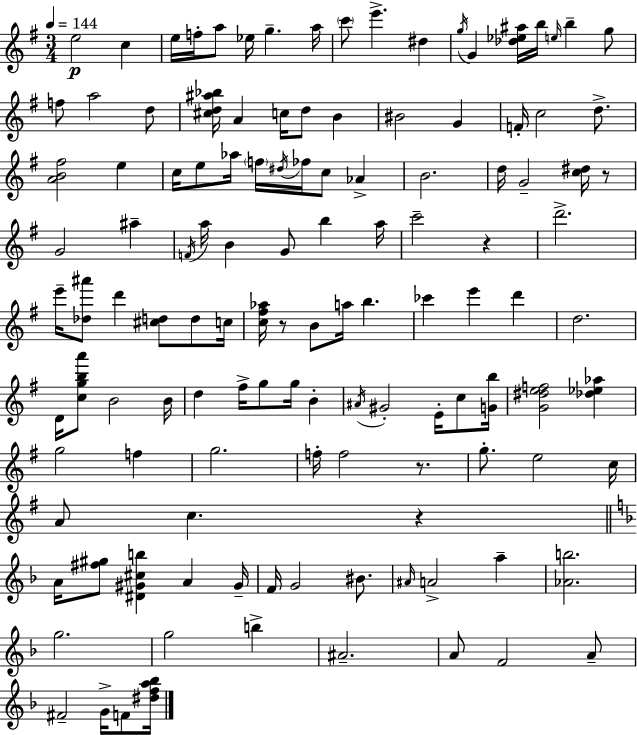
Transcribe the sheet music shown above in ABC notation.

X:1
T:
M:3/4
L:1/8
Q:1/4=144
K:Em
!p!e4 c2 | e/2 .=f/2 a _e/2 !tenuto!g3 a/2 | c' !accent!e'3 ^d2 | {/g/2} G2 [_d_e^a]/2 b/2 {=e/2} !tenuto!b2 g |
=f a4 d | [^cd^a_b]/2 =A2 =c/2 d =B2 | ^B4 G2 | .=F/2 c4 !accent!d3/2 |
[ABf]4 e2 | c/2 e _a/2 =f/2 {/^d/2} _f/2 c !accent!_A2 | B6 | d/2 !tenuto!G4 [c^d]/2 z |
G4 !tenuto!^a2 | {/=F/2} a/2 B2 G b2 a/2 | !tenuto!c'4 z2 | !accent!d'6 |
!tenuto!e'/2 [_d^a'] =d'2 [^c=d] =d =c/2 | [cf_a]/2 z B =a/2 b3 | _c'2 e'2 d'2 | d6 |
D/2 [cgba'] B4 B/2 | d2 !accent!f/2 g g/2 .B2 | {/^A/2} .^G4 .E/2 c [=Gb]/2 | [G^de=f]4 [_d_e_a]2 |
g4 =f2 | g6 | .=f/2 =f4 z3/2 | .g3/2 e4 c/2 |
A c3 z2 ||
K:Dm
A/2 [^f^g] [^D^G^c=b]2 A2 !tenuto!^G/2 | F/2 G4 ^B3/2 | {^A/2} !accent!=A4 !tenuto!=a2 | [_A=b]6 |
g6 | g4 !accent!=b2 | !tenuto!^A6 | A F4 !tenuto!A |
!tenuto!^F4 !accent!G/2 =F [^d=fab]/2 |]